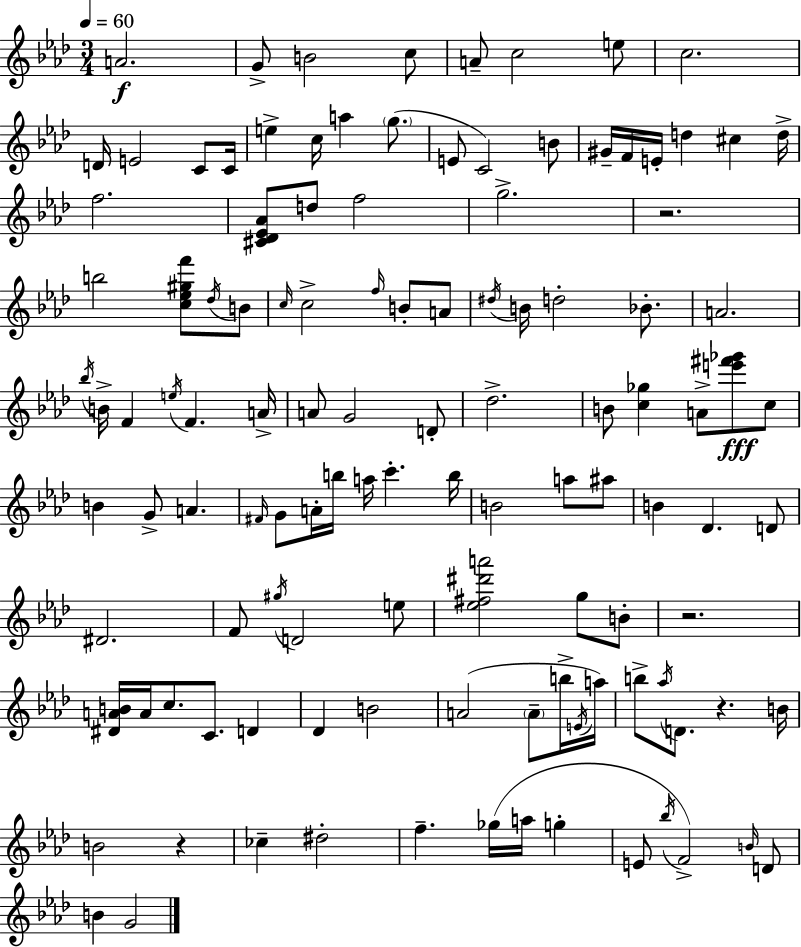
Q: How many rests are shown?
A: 4